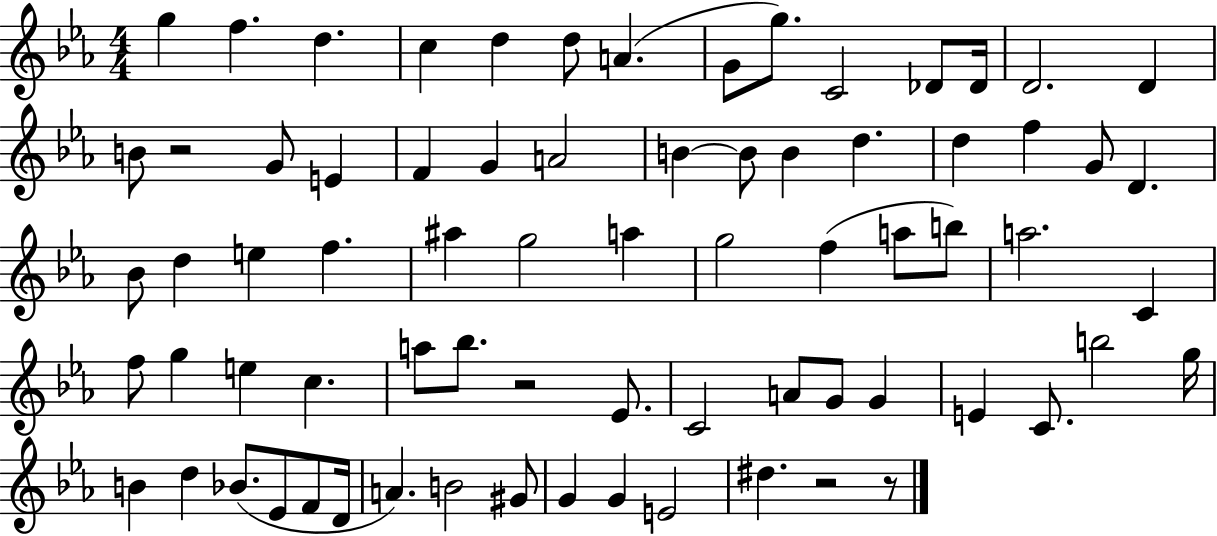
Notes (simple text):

G5/q F5/q. D5/q. C5/q D5/q D5/e A4/q. G4/e G5/e. C4/h Db4/e Db4/s D4/h. D4/q B4/e R/h G4/e E4/q F4/q G4/q A4/h B4/q B4/e B4/q D5/q. D5/q F5/q G4/e D4/q. Bb4/e D5/q E5/q F5/q. A#5/q G5/h A5/q G5/h F5/q A5/e B5/e A5/h. C4/q F5/e G5/q E5/q C5/q. A5/e Bb5/e. R/h Eb4/e. C4/h A4/e G4/e G4/q E4/q C4/e. B5/h G5/s B4/q D5/q Bb4/e. Eb4/e F4/e D4/s A4/q. B4/h G#4/e G4/q G4/q E4/h D#5/q. R/h R/e